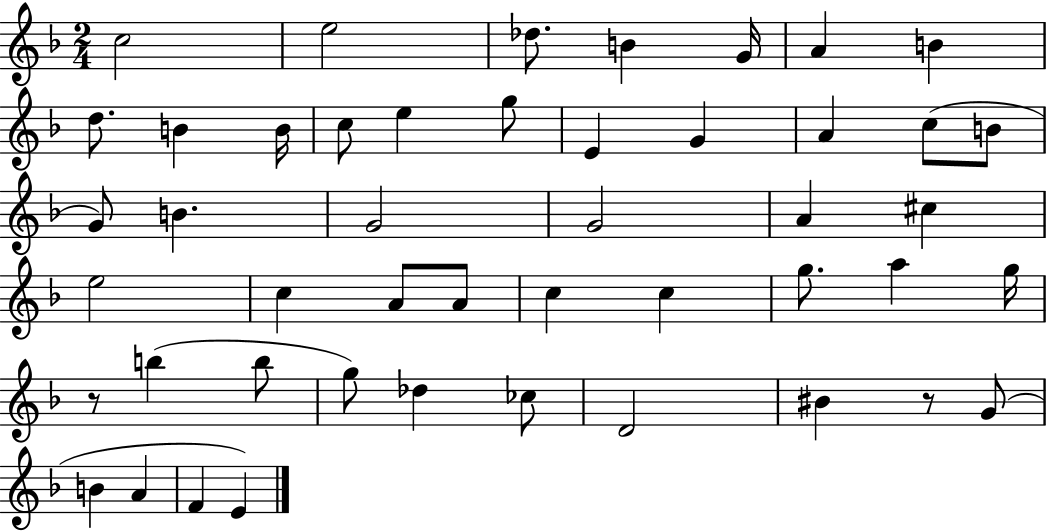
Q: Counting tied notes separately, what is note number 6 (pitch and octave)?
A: A4